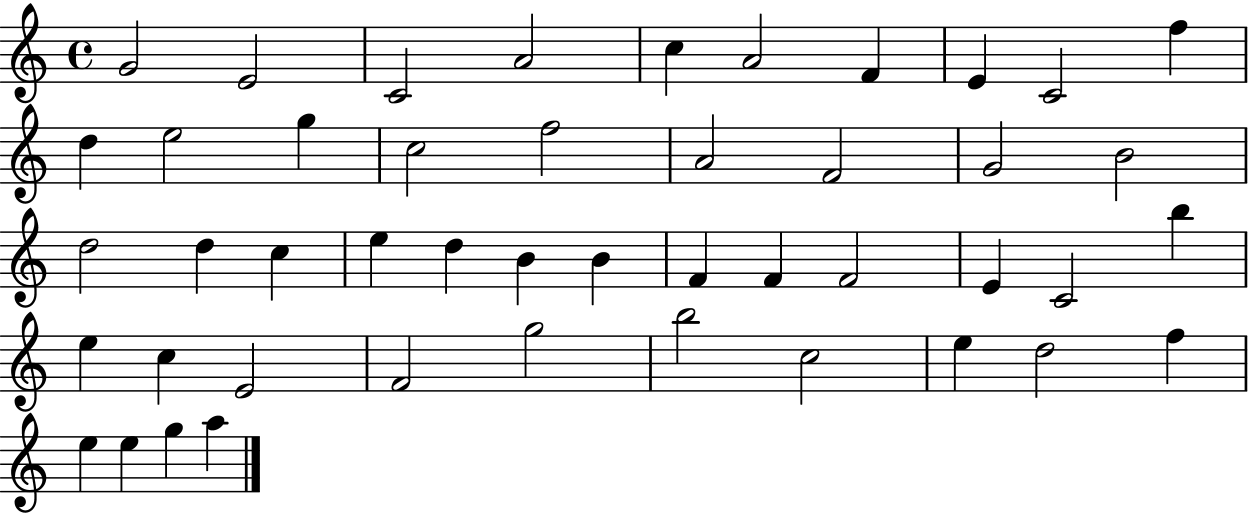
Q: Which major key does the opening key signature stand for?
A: C major